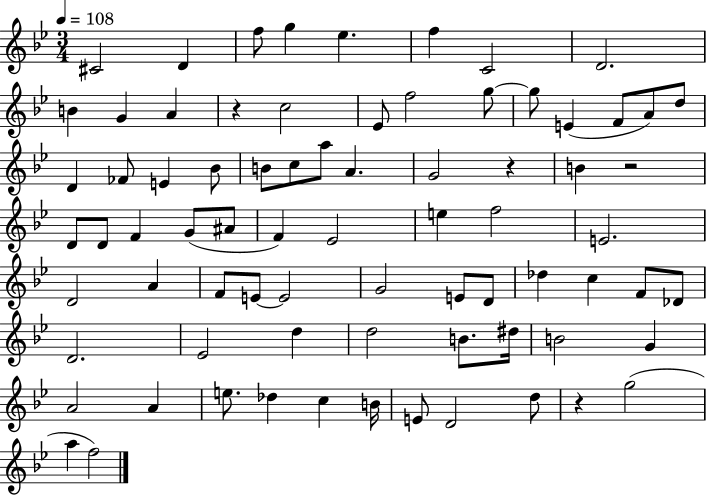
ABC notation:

X:1
T:
M:3/4
L:1/8
Q:1/4=108
K:Bb
^C4 D2 | f g2 e3 | f2 C4 | D6 |
=B2 G2 A2 | z2 c4 | E f4 g- | g (=E2 F A) d |
D2 _F =E2 B | =B c a A3 | G4 z2 | =B2 z4 |
D D F2 (G ^A | F2) E4 | =e2 f4 | =E6 |
D4 A2 | F =E- =E4 | G4 =E D | _d2 c2 F _D |
D6 | E4 d2 | d4 =B3/2 ^d/2 | =B4 G2 |
A4 A2 | =e3/2 _d2 c2 =B/2 | =E D4 d | z2 (g4 |
a2 f4) |]